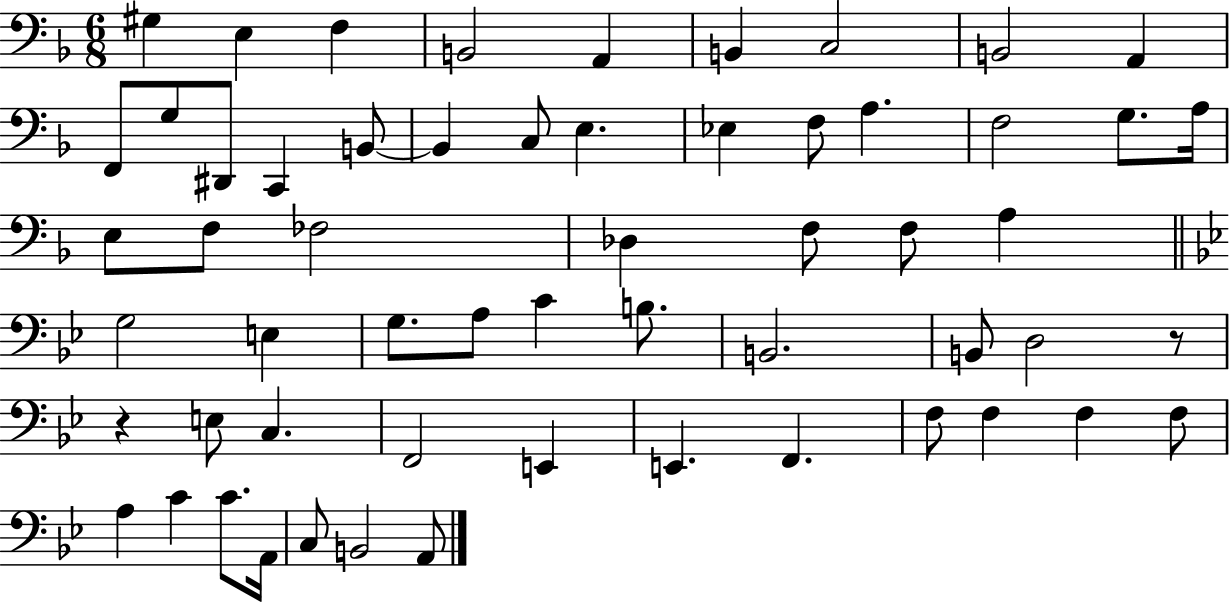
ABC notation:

X:1
T:
M:6/8
L:1/8
K:F clef=bass
^G,2 E,2 F,2 | =B,,4 A,,2 | =B,,2 C,4 | =B,,4 A,,2 |
F,, G, ^D,, C,,2 =B,,- | =B,,2 C, E,3 | _E,2 F, A,3 | F,4 G,3/2 A,/2 |
E, F, _F,4 | _D,2 F, F, A,2 ||
K:Bb clef=bass
G,4 =E,2 | G,3/2 A, C2 =B,3/2 | =B,,6 | =B,, D,4 z |
z2 =E, C,3 | F,,4 =E,,2 | =E,,3 F,,3 | F, F,2 F,2 F, |
A,2 C2 C3/2 A,,/2 | C, =B,,4 A,, |]